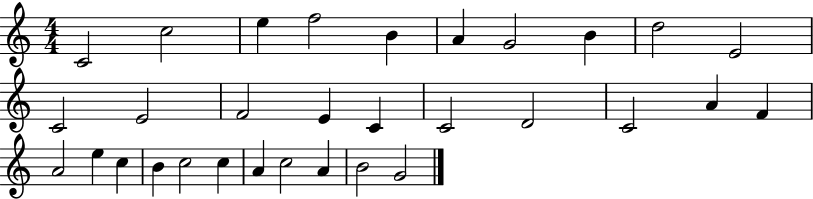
{
  \clef treble
  \numericTimeSignature
  \time 4/4
  \key c \major
  c'2 c''2 | e''4 f''2 b'4 | a'4 g'2 b'4 | d''2 e'2 | \break c'2 e'2 | f'2 e'4 c'4 | c'2 d'2 | c'2 a'4 f'4 | \break a'2 e''4 c''4 | b'4 c''2 c''4 | a'4 c''2 a'4 | b'2 g'2 | \break \bar "|."
}